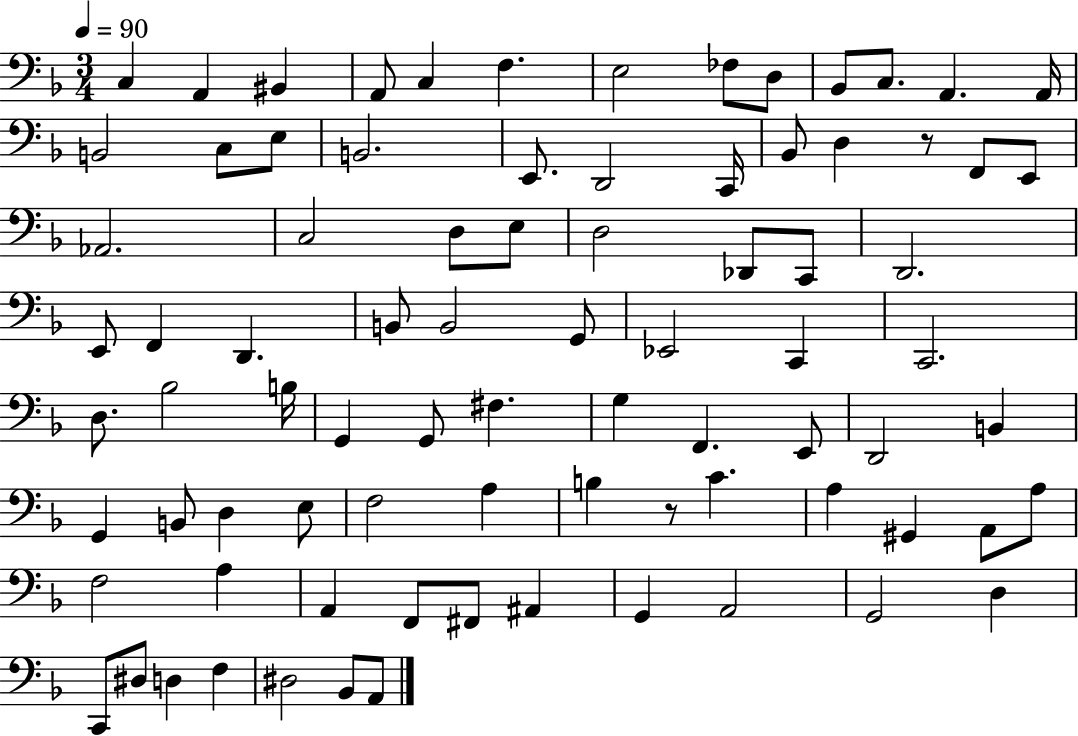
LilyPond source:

{
  \clef bass
  \numericTimeSignature
  \time 3/4
  \key f \major
  \tempo 4 = 90
  c4 a,4 bis,4 | a,8 c4 f4. | e2 fes8 d8 | bes,8 c8. a,4. a,16 | \break b,2 c8 e8 | b,2. | e,8. d,2 c,16 | bes,8 d4 r8 f,8 e,8 | \break aes,2. | c2 d8 e8 | d2 des,8 c,8 | d,2. | \break e,8 f,4 d,4. | b,8 b,2 g,8 | ees,2 c,4 | c,2. | \break d8. bes2 b16 | g,4 g,8 fis4. | g4 f,4. e,8 | d,2 b,4 | \break g,4 b,8 d4 e8 | f2 a4 | b4 r8 c'4. | a4 gis,4 a,8 a8 | \break f2 a4 | a,4 f,8 fis,8 ais,4 | g,4 a,2 | g,2 d4 | \break c,8 dis8 d4 f4 | dis2 bes,8 a,8 | \bar "|."
}